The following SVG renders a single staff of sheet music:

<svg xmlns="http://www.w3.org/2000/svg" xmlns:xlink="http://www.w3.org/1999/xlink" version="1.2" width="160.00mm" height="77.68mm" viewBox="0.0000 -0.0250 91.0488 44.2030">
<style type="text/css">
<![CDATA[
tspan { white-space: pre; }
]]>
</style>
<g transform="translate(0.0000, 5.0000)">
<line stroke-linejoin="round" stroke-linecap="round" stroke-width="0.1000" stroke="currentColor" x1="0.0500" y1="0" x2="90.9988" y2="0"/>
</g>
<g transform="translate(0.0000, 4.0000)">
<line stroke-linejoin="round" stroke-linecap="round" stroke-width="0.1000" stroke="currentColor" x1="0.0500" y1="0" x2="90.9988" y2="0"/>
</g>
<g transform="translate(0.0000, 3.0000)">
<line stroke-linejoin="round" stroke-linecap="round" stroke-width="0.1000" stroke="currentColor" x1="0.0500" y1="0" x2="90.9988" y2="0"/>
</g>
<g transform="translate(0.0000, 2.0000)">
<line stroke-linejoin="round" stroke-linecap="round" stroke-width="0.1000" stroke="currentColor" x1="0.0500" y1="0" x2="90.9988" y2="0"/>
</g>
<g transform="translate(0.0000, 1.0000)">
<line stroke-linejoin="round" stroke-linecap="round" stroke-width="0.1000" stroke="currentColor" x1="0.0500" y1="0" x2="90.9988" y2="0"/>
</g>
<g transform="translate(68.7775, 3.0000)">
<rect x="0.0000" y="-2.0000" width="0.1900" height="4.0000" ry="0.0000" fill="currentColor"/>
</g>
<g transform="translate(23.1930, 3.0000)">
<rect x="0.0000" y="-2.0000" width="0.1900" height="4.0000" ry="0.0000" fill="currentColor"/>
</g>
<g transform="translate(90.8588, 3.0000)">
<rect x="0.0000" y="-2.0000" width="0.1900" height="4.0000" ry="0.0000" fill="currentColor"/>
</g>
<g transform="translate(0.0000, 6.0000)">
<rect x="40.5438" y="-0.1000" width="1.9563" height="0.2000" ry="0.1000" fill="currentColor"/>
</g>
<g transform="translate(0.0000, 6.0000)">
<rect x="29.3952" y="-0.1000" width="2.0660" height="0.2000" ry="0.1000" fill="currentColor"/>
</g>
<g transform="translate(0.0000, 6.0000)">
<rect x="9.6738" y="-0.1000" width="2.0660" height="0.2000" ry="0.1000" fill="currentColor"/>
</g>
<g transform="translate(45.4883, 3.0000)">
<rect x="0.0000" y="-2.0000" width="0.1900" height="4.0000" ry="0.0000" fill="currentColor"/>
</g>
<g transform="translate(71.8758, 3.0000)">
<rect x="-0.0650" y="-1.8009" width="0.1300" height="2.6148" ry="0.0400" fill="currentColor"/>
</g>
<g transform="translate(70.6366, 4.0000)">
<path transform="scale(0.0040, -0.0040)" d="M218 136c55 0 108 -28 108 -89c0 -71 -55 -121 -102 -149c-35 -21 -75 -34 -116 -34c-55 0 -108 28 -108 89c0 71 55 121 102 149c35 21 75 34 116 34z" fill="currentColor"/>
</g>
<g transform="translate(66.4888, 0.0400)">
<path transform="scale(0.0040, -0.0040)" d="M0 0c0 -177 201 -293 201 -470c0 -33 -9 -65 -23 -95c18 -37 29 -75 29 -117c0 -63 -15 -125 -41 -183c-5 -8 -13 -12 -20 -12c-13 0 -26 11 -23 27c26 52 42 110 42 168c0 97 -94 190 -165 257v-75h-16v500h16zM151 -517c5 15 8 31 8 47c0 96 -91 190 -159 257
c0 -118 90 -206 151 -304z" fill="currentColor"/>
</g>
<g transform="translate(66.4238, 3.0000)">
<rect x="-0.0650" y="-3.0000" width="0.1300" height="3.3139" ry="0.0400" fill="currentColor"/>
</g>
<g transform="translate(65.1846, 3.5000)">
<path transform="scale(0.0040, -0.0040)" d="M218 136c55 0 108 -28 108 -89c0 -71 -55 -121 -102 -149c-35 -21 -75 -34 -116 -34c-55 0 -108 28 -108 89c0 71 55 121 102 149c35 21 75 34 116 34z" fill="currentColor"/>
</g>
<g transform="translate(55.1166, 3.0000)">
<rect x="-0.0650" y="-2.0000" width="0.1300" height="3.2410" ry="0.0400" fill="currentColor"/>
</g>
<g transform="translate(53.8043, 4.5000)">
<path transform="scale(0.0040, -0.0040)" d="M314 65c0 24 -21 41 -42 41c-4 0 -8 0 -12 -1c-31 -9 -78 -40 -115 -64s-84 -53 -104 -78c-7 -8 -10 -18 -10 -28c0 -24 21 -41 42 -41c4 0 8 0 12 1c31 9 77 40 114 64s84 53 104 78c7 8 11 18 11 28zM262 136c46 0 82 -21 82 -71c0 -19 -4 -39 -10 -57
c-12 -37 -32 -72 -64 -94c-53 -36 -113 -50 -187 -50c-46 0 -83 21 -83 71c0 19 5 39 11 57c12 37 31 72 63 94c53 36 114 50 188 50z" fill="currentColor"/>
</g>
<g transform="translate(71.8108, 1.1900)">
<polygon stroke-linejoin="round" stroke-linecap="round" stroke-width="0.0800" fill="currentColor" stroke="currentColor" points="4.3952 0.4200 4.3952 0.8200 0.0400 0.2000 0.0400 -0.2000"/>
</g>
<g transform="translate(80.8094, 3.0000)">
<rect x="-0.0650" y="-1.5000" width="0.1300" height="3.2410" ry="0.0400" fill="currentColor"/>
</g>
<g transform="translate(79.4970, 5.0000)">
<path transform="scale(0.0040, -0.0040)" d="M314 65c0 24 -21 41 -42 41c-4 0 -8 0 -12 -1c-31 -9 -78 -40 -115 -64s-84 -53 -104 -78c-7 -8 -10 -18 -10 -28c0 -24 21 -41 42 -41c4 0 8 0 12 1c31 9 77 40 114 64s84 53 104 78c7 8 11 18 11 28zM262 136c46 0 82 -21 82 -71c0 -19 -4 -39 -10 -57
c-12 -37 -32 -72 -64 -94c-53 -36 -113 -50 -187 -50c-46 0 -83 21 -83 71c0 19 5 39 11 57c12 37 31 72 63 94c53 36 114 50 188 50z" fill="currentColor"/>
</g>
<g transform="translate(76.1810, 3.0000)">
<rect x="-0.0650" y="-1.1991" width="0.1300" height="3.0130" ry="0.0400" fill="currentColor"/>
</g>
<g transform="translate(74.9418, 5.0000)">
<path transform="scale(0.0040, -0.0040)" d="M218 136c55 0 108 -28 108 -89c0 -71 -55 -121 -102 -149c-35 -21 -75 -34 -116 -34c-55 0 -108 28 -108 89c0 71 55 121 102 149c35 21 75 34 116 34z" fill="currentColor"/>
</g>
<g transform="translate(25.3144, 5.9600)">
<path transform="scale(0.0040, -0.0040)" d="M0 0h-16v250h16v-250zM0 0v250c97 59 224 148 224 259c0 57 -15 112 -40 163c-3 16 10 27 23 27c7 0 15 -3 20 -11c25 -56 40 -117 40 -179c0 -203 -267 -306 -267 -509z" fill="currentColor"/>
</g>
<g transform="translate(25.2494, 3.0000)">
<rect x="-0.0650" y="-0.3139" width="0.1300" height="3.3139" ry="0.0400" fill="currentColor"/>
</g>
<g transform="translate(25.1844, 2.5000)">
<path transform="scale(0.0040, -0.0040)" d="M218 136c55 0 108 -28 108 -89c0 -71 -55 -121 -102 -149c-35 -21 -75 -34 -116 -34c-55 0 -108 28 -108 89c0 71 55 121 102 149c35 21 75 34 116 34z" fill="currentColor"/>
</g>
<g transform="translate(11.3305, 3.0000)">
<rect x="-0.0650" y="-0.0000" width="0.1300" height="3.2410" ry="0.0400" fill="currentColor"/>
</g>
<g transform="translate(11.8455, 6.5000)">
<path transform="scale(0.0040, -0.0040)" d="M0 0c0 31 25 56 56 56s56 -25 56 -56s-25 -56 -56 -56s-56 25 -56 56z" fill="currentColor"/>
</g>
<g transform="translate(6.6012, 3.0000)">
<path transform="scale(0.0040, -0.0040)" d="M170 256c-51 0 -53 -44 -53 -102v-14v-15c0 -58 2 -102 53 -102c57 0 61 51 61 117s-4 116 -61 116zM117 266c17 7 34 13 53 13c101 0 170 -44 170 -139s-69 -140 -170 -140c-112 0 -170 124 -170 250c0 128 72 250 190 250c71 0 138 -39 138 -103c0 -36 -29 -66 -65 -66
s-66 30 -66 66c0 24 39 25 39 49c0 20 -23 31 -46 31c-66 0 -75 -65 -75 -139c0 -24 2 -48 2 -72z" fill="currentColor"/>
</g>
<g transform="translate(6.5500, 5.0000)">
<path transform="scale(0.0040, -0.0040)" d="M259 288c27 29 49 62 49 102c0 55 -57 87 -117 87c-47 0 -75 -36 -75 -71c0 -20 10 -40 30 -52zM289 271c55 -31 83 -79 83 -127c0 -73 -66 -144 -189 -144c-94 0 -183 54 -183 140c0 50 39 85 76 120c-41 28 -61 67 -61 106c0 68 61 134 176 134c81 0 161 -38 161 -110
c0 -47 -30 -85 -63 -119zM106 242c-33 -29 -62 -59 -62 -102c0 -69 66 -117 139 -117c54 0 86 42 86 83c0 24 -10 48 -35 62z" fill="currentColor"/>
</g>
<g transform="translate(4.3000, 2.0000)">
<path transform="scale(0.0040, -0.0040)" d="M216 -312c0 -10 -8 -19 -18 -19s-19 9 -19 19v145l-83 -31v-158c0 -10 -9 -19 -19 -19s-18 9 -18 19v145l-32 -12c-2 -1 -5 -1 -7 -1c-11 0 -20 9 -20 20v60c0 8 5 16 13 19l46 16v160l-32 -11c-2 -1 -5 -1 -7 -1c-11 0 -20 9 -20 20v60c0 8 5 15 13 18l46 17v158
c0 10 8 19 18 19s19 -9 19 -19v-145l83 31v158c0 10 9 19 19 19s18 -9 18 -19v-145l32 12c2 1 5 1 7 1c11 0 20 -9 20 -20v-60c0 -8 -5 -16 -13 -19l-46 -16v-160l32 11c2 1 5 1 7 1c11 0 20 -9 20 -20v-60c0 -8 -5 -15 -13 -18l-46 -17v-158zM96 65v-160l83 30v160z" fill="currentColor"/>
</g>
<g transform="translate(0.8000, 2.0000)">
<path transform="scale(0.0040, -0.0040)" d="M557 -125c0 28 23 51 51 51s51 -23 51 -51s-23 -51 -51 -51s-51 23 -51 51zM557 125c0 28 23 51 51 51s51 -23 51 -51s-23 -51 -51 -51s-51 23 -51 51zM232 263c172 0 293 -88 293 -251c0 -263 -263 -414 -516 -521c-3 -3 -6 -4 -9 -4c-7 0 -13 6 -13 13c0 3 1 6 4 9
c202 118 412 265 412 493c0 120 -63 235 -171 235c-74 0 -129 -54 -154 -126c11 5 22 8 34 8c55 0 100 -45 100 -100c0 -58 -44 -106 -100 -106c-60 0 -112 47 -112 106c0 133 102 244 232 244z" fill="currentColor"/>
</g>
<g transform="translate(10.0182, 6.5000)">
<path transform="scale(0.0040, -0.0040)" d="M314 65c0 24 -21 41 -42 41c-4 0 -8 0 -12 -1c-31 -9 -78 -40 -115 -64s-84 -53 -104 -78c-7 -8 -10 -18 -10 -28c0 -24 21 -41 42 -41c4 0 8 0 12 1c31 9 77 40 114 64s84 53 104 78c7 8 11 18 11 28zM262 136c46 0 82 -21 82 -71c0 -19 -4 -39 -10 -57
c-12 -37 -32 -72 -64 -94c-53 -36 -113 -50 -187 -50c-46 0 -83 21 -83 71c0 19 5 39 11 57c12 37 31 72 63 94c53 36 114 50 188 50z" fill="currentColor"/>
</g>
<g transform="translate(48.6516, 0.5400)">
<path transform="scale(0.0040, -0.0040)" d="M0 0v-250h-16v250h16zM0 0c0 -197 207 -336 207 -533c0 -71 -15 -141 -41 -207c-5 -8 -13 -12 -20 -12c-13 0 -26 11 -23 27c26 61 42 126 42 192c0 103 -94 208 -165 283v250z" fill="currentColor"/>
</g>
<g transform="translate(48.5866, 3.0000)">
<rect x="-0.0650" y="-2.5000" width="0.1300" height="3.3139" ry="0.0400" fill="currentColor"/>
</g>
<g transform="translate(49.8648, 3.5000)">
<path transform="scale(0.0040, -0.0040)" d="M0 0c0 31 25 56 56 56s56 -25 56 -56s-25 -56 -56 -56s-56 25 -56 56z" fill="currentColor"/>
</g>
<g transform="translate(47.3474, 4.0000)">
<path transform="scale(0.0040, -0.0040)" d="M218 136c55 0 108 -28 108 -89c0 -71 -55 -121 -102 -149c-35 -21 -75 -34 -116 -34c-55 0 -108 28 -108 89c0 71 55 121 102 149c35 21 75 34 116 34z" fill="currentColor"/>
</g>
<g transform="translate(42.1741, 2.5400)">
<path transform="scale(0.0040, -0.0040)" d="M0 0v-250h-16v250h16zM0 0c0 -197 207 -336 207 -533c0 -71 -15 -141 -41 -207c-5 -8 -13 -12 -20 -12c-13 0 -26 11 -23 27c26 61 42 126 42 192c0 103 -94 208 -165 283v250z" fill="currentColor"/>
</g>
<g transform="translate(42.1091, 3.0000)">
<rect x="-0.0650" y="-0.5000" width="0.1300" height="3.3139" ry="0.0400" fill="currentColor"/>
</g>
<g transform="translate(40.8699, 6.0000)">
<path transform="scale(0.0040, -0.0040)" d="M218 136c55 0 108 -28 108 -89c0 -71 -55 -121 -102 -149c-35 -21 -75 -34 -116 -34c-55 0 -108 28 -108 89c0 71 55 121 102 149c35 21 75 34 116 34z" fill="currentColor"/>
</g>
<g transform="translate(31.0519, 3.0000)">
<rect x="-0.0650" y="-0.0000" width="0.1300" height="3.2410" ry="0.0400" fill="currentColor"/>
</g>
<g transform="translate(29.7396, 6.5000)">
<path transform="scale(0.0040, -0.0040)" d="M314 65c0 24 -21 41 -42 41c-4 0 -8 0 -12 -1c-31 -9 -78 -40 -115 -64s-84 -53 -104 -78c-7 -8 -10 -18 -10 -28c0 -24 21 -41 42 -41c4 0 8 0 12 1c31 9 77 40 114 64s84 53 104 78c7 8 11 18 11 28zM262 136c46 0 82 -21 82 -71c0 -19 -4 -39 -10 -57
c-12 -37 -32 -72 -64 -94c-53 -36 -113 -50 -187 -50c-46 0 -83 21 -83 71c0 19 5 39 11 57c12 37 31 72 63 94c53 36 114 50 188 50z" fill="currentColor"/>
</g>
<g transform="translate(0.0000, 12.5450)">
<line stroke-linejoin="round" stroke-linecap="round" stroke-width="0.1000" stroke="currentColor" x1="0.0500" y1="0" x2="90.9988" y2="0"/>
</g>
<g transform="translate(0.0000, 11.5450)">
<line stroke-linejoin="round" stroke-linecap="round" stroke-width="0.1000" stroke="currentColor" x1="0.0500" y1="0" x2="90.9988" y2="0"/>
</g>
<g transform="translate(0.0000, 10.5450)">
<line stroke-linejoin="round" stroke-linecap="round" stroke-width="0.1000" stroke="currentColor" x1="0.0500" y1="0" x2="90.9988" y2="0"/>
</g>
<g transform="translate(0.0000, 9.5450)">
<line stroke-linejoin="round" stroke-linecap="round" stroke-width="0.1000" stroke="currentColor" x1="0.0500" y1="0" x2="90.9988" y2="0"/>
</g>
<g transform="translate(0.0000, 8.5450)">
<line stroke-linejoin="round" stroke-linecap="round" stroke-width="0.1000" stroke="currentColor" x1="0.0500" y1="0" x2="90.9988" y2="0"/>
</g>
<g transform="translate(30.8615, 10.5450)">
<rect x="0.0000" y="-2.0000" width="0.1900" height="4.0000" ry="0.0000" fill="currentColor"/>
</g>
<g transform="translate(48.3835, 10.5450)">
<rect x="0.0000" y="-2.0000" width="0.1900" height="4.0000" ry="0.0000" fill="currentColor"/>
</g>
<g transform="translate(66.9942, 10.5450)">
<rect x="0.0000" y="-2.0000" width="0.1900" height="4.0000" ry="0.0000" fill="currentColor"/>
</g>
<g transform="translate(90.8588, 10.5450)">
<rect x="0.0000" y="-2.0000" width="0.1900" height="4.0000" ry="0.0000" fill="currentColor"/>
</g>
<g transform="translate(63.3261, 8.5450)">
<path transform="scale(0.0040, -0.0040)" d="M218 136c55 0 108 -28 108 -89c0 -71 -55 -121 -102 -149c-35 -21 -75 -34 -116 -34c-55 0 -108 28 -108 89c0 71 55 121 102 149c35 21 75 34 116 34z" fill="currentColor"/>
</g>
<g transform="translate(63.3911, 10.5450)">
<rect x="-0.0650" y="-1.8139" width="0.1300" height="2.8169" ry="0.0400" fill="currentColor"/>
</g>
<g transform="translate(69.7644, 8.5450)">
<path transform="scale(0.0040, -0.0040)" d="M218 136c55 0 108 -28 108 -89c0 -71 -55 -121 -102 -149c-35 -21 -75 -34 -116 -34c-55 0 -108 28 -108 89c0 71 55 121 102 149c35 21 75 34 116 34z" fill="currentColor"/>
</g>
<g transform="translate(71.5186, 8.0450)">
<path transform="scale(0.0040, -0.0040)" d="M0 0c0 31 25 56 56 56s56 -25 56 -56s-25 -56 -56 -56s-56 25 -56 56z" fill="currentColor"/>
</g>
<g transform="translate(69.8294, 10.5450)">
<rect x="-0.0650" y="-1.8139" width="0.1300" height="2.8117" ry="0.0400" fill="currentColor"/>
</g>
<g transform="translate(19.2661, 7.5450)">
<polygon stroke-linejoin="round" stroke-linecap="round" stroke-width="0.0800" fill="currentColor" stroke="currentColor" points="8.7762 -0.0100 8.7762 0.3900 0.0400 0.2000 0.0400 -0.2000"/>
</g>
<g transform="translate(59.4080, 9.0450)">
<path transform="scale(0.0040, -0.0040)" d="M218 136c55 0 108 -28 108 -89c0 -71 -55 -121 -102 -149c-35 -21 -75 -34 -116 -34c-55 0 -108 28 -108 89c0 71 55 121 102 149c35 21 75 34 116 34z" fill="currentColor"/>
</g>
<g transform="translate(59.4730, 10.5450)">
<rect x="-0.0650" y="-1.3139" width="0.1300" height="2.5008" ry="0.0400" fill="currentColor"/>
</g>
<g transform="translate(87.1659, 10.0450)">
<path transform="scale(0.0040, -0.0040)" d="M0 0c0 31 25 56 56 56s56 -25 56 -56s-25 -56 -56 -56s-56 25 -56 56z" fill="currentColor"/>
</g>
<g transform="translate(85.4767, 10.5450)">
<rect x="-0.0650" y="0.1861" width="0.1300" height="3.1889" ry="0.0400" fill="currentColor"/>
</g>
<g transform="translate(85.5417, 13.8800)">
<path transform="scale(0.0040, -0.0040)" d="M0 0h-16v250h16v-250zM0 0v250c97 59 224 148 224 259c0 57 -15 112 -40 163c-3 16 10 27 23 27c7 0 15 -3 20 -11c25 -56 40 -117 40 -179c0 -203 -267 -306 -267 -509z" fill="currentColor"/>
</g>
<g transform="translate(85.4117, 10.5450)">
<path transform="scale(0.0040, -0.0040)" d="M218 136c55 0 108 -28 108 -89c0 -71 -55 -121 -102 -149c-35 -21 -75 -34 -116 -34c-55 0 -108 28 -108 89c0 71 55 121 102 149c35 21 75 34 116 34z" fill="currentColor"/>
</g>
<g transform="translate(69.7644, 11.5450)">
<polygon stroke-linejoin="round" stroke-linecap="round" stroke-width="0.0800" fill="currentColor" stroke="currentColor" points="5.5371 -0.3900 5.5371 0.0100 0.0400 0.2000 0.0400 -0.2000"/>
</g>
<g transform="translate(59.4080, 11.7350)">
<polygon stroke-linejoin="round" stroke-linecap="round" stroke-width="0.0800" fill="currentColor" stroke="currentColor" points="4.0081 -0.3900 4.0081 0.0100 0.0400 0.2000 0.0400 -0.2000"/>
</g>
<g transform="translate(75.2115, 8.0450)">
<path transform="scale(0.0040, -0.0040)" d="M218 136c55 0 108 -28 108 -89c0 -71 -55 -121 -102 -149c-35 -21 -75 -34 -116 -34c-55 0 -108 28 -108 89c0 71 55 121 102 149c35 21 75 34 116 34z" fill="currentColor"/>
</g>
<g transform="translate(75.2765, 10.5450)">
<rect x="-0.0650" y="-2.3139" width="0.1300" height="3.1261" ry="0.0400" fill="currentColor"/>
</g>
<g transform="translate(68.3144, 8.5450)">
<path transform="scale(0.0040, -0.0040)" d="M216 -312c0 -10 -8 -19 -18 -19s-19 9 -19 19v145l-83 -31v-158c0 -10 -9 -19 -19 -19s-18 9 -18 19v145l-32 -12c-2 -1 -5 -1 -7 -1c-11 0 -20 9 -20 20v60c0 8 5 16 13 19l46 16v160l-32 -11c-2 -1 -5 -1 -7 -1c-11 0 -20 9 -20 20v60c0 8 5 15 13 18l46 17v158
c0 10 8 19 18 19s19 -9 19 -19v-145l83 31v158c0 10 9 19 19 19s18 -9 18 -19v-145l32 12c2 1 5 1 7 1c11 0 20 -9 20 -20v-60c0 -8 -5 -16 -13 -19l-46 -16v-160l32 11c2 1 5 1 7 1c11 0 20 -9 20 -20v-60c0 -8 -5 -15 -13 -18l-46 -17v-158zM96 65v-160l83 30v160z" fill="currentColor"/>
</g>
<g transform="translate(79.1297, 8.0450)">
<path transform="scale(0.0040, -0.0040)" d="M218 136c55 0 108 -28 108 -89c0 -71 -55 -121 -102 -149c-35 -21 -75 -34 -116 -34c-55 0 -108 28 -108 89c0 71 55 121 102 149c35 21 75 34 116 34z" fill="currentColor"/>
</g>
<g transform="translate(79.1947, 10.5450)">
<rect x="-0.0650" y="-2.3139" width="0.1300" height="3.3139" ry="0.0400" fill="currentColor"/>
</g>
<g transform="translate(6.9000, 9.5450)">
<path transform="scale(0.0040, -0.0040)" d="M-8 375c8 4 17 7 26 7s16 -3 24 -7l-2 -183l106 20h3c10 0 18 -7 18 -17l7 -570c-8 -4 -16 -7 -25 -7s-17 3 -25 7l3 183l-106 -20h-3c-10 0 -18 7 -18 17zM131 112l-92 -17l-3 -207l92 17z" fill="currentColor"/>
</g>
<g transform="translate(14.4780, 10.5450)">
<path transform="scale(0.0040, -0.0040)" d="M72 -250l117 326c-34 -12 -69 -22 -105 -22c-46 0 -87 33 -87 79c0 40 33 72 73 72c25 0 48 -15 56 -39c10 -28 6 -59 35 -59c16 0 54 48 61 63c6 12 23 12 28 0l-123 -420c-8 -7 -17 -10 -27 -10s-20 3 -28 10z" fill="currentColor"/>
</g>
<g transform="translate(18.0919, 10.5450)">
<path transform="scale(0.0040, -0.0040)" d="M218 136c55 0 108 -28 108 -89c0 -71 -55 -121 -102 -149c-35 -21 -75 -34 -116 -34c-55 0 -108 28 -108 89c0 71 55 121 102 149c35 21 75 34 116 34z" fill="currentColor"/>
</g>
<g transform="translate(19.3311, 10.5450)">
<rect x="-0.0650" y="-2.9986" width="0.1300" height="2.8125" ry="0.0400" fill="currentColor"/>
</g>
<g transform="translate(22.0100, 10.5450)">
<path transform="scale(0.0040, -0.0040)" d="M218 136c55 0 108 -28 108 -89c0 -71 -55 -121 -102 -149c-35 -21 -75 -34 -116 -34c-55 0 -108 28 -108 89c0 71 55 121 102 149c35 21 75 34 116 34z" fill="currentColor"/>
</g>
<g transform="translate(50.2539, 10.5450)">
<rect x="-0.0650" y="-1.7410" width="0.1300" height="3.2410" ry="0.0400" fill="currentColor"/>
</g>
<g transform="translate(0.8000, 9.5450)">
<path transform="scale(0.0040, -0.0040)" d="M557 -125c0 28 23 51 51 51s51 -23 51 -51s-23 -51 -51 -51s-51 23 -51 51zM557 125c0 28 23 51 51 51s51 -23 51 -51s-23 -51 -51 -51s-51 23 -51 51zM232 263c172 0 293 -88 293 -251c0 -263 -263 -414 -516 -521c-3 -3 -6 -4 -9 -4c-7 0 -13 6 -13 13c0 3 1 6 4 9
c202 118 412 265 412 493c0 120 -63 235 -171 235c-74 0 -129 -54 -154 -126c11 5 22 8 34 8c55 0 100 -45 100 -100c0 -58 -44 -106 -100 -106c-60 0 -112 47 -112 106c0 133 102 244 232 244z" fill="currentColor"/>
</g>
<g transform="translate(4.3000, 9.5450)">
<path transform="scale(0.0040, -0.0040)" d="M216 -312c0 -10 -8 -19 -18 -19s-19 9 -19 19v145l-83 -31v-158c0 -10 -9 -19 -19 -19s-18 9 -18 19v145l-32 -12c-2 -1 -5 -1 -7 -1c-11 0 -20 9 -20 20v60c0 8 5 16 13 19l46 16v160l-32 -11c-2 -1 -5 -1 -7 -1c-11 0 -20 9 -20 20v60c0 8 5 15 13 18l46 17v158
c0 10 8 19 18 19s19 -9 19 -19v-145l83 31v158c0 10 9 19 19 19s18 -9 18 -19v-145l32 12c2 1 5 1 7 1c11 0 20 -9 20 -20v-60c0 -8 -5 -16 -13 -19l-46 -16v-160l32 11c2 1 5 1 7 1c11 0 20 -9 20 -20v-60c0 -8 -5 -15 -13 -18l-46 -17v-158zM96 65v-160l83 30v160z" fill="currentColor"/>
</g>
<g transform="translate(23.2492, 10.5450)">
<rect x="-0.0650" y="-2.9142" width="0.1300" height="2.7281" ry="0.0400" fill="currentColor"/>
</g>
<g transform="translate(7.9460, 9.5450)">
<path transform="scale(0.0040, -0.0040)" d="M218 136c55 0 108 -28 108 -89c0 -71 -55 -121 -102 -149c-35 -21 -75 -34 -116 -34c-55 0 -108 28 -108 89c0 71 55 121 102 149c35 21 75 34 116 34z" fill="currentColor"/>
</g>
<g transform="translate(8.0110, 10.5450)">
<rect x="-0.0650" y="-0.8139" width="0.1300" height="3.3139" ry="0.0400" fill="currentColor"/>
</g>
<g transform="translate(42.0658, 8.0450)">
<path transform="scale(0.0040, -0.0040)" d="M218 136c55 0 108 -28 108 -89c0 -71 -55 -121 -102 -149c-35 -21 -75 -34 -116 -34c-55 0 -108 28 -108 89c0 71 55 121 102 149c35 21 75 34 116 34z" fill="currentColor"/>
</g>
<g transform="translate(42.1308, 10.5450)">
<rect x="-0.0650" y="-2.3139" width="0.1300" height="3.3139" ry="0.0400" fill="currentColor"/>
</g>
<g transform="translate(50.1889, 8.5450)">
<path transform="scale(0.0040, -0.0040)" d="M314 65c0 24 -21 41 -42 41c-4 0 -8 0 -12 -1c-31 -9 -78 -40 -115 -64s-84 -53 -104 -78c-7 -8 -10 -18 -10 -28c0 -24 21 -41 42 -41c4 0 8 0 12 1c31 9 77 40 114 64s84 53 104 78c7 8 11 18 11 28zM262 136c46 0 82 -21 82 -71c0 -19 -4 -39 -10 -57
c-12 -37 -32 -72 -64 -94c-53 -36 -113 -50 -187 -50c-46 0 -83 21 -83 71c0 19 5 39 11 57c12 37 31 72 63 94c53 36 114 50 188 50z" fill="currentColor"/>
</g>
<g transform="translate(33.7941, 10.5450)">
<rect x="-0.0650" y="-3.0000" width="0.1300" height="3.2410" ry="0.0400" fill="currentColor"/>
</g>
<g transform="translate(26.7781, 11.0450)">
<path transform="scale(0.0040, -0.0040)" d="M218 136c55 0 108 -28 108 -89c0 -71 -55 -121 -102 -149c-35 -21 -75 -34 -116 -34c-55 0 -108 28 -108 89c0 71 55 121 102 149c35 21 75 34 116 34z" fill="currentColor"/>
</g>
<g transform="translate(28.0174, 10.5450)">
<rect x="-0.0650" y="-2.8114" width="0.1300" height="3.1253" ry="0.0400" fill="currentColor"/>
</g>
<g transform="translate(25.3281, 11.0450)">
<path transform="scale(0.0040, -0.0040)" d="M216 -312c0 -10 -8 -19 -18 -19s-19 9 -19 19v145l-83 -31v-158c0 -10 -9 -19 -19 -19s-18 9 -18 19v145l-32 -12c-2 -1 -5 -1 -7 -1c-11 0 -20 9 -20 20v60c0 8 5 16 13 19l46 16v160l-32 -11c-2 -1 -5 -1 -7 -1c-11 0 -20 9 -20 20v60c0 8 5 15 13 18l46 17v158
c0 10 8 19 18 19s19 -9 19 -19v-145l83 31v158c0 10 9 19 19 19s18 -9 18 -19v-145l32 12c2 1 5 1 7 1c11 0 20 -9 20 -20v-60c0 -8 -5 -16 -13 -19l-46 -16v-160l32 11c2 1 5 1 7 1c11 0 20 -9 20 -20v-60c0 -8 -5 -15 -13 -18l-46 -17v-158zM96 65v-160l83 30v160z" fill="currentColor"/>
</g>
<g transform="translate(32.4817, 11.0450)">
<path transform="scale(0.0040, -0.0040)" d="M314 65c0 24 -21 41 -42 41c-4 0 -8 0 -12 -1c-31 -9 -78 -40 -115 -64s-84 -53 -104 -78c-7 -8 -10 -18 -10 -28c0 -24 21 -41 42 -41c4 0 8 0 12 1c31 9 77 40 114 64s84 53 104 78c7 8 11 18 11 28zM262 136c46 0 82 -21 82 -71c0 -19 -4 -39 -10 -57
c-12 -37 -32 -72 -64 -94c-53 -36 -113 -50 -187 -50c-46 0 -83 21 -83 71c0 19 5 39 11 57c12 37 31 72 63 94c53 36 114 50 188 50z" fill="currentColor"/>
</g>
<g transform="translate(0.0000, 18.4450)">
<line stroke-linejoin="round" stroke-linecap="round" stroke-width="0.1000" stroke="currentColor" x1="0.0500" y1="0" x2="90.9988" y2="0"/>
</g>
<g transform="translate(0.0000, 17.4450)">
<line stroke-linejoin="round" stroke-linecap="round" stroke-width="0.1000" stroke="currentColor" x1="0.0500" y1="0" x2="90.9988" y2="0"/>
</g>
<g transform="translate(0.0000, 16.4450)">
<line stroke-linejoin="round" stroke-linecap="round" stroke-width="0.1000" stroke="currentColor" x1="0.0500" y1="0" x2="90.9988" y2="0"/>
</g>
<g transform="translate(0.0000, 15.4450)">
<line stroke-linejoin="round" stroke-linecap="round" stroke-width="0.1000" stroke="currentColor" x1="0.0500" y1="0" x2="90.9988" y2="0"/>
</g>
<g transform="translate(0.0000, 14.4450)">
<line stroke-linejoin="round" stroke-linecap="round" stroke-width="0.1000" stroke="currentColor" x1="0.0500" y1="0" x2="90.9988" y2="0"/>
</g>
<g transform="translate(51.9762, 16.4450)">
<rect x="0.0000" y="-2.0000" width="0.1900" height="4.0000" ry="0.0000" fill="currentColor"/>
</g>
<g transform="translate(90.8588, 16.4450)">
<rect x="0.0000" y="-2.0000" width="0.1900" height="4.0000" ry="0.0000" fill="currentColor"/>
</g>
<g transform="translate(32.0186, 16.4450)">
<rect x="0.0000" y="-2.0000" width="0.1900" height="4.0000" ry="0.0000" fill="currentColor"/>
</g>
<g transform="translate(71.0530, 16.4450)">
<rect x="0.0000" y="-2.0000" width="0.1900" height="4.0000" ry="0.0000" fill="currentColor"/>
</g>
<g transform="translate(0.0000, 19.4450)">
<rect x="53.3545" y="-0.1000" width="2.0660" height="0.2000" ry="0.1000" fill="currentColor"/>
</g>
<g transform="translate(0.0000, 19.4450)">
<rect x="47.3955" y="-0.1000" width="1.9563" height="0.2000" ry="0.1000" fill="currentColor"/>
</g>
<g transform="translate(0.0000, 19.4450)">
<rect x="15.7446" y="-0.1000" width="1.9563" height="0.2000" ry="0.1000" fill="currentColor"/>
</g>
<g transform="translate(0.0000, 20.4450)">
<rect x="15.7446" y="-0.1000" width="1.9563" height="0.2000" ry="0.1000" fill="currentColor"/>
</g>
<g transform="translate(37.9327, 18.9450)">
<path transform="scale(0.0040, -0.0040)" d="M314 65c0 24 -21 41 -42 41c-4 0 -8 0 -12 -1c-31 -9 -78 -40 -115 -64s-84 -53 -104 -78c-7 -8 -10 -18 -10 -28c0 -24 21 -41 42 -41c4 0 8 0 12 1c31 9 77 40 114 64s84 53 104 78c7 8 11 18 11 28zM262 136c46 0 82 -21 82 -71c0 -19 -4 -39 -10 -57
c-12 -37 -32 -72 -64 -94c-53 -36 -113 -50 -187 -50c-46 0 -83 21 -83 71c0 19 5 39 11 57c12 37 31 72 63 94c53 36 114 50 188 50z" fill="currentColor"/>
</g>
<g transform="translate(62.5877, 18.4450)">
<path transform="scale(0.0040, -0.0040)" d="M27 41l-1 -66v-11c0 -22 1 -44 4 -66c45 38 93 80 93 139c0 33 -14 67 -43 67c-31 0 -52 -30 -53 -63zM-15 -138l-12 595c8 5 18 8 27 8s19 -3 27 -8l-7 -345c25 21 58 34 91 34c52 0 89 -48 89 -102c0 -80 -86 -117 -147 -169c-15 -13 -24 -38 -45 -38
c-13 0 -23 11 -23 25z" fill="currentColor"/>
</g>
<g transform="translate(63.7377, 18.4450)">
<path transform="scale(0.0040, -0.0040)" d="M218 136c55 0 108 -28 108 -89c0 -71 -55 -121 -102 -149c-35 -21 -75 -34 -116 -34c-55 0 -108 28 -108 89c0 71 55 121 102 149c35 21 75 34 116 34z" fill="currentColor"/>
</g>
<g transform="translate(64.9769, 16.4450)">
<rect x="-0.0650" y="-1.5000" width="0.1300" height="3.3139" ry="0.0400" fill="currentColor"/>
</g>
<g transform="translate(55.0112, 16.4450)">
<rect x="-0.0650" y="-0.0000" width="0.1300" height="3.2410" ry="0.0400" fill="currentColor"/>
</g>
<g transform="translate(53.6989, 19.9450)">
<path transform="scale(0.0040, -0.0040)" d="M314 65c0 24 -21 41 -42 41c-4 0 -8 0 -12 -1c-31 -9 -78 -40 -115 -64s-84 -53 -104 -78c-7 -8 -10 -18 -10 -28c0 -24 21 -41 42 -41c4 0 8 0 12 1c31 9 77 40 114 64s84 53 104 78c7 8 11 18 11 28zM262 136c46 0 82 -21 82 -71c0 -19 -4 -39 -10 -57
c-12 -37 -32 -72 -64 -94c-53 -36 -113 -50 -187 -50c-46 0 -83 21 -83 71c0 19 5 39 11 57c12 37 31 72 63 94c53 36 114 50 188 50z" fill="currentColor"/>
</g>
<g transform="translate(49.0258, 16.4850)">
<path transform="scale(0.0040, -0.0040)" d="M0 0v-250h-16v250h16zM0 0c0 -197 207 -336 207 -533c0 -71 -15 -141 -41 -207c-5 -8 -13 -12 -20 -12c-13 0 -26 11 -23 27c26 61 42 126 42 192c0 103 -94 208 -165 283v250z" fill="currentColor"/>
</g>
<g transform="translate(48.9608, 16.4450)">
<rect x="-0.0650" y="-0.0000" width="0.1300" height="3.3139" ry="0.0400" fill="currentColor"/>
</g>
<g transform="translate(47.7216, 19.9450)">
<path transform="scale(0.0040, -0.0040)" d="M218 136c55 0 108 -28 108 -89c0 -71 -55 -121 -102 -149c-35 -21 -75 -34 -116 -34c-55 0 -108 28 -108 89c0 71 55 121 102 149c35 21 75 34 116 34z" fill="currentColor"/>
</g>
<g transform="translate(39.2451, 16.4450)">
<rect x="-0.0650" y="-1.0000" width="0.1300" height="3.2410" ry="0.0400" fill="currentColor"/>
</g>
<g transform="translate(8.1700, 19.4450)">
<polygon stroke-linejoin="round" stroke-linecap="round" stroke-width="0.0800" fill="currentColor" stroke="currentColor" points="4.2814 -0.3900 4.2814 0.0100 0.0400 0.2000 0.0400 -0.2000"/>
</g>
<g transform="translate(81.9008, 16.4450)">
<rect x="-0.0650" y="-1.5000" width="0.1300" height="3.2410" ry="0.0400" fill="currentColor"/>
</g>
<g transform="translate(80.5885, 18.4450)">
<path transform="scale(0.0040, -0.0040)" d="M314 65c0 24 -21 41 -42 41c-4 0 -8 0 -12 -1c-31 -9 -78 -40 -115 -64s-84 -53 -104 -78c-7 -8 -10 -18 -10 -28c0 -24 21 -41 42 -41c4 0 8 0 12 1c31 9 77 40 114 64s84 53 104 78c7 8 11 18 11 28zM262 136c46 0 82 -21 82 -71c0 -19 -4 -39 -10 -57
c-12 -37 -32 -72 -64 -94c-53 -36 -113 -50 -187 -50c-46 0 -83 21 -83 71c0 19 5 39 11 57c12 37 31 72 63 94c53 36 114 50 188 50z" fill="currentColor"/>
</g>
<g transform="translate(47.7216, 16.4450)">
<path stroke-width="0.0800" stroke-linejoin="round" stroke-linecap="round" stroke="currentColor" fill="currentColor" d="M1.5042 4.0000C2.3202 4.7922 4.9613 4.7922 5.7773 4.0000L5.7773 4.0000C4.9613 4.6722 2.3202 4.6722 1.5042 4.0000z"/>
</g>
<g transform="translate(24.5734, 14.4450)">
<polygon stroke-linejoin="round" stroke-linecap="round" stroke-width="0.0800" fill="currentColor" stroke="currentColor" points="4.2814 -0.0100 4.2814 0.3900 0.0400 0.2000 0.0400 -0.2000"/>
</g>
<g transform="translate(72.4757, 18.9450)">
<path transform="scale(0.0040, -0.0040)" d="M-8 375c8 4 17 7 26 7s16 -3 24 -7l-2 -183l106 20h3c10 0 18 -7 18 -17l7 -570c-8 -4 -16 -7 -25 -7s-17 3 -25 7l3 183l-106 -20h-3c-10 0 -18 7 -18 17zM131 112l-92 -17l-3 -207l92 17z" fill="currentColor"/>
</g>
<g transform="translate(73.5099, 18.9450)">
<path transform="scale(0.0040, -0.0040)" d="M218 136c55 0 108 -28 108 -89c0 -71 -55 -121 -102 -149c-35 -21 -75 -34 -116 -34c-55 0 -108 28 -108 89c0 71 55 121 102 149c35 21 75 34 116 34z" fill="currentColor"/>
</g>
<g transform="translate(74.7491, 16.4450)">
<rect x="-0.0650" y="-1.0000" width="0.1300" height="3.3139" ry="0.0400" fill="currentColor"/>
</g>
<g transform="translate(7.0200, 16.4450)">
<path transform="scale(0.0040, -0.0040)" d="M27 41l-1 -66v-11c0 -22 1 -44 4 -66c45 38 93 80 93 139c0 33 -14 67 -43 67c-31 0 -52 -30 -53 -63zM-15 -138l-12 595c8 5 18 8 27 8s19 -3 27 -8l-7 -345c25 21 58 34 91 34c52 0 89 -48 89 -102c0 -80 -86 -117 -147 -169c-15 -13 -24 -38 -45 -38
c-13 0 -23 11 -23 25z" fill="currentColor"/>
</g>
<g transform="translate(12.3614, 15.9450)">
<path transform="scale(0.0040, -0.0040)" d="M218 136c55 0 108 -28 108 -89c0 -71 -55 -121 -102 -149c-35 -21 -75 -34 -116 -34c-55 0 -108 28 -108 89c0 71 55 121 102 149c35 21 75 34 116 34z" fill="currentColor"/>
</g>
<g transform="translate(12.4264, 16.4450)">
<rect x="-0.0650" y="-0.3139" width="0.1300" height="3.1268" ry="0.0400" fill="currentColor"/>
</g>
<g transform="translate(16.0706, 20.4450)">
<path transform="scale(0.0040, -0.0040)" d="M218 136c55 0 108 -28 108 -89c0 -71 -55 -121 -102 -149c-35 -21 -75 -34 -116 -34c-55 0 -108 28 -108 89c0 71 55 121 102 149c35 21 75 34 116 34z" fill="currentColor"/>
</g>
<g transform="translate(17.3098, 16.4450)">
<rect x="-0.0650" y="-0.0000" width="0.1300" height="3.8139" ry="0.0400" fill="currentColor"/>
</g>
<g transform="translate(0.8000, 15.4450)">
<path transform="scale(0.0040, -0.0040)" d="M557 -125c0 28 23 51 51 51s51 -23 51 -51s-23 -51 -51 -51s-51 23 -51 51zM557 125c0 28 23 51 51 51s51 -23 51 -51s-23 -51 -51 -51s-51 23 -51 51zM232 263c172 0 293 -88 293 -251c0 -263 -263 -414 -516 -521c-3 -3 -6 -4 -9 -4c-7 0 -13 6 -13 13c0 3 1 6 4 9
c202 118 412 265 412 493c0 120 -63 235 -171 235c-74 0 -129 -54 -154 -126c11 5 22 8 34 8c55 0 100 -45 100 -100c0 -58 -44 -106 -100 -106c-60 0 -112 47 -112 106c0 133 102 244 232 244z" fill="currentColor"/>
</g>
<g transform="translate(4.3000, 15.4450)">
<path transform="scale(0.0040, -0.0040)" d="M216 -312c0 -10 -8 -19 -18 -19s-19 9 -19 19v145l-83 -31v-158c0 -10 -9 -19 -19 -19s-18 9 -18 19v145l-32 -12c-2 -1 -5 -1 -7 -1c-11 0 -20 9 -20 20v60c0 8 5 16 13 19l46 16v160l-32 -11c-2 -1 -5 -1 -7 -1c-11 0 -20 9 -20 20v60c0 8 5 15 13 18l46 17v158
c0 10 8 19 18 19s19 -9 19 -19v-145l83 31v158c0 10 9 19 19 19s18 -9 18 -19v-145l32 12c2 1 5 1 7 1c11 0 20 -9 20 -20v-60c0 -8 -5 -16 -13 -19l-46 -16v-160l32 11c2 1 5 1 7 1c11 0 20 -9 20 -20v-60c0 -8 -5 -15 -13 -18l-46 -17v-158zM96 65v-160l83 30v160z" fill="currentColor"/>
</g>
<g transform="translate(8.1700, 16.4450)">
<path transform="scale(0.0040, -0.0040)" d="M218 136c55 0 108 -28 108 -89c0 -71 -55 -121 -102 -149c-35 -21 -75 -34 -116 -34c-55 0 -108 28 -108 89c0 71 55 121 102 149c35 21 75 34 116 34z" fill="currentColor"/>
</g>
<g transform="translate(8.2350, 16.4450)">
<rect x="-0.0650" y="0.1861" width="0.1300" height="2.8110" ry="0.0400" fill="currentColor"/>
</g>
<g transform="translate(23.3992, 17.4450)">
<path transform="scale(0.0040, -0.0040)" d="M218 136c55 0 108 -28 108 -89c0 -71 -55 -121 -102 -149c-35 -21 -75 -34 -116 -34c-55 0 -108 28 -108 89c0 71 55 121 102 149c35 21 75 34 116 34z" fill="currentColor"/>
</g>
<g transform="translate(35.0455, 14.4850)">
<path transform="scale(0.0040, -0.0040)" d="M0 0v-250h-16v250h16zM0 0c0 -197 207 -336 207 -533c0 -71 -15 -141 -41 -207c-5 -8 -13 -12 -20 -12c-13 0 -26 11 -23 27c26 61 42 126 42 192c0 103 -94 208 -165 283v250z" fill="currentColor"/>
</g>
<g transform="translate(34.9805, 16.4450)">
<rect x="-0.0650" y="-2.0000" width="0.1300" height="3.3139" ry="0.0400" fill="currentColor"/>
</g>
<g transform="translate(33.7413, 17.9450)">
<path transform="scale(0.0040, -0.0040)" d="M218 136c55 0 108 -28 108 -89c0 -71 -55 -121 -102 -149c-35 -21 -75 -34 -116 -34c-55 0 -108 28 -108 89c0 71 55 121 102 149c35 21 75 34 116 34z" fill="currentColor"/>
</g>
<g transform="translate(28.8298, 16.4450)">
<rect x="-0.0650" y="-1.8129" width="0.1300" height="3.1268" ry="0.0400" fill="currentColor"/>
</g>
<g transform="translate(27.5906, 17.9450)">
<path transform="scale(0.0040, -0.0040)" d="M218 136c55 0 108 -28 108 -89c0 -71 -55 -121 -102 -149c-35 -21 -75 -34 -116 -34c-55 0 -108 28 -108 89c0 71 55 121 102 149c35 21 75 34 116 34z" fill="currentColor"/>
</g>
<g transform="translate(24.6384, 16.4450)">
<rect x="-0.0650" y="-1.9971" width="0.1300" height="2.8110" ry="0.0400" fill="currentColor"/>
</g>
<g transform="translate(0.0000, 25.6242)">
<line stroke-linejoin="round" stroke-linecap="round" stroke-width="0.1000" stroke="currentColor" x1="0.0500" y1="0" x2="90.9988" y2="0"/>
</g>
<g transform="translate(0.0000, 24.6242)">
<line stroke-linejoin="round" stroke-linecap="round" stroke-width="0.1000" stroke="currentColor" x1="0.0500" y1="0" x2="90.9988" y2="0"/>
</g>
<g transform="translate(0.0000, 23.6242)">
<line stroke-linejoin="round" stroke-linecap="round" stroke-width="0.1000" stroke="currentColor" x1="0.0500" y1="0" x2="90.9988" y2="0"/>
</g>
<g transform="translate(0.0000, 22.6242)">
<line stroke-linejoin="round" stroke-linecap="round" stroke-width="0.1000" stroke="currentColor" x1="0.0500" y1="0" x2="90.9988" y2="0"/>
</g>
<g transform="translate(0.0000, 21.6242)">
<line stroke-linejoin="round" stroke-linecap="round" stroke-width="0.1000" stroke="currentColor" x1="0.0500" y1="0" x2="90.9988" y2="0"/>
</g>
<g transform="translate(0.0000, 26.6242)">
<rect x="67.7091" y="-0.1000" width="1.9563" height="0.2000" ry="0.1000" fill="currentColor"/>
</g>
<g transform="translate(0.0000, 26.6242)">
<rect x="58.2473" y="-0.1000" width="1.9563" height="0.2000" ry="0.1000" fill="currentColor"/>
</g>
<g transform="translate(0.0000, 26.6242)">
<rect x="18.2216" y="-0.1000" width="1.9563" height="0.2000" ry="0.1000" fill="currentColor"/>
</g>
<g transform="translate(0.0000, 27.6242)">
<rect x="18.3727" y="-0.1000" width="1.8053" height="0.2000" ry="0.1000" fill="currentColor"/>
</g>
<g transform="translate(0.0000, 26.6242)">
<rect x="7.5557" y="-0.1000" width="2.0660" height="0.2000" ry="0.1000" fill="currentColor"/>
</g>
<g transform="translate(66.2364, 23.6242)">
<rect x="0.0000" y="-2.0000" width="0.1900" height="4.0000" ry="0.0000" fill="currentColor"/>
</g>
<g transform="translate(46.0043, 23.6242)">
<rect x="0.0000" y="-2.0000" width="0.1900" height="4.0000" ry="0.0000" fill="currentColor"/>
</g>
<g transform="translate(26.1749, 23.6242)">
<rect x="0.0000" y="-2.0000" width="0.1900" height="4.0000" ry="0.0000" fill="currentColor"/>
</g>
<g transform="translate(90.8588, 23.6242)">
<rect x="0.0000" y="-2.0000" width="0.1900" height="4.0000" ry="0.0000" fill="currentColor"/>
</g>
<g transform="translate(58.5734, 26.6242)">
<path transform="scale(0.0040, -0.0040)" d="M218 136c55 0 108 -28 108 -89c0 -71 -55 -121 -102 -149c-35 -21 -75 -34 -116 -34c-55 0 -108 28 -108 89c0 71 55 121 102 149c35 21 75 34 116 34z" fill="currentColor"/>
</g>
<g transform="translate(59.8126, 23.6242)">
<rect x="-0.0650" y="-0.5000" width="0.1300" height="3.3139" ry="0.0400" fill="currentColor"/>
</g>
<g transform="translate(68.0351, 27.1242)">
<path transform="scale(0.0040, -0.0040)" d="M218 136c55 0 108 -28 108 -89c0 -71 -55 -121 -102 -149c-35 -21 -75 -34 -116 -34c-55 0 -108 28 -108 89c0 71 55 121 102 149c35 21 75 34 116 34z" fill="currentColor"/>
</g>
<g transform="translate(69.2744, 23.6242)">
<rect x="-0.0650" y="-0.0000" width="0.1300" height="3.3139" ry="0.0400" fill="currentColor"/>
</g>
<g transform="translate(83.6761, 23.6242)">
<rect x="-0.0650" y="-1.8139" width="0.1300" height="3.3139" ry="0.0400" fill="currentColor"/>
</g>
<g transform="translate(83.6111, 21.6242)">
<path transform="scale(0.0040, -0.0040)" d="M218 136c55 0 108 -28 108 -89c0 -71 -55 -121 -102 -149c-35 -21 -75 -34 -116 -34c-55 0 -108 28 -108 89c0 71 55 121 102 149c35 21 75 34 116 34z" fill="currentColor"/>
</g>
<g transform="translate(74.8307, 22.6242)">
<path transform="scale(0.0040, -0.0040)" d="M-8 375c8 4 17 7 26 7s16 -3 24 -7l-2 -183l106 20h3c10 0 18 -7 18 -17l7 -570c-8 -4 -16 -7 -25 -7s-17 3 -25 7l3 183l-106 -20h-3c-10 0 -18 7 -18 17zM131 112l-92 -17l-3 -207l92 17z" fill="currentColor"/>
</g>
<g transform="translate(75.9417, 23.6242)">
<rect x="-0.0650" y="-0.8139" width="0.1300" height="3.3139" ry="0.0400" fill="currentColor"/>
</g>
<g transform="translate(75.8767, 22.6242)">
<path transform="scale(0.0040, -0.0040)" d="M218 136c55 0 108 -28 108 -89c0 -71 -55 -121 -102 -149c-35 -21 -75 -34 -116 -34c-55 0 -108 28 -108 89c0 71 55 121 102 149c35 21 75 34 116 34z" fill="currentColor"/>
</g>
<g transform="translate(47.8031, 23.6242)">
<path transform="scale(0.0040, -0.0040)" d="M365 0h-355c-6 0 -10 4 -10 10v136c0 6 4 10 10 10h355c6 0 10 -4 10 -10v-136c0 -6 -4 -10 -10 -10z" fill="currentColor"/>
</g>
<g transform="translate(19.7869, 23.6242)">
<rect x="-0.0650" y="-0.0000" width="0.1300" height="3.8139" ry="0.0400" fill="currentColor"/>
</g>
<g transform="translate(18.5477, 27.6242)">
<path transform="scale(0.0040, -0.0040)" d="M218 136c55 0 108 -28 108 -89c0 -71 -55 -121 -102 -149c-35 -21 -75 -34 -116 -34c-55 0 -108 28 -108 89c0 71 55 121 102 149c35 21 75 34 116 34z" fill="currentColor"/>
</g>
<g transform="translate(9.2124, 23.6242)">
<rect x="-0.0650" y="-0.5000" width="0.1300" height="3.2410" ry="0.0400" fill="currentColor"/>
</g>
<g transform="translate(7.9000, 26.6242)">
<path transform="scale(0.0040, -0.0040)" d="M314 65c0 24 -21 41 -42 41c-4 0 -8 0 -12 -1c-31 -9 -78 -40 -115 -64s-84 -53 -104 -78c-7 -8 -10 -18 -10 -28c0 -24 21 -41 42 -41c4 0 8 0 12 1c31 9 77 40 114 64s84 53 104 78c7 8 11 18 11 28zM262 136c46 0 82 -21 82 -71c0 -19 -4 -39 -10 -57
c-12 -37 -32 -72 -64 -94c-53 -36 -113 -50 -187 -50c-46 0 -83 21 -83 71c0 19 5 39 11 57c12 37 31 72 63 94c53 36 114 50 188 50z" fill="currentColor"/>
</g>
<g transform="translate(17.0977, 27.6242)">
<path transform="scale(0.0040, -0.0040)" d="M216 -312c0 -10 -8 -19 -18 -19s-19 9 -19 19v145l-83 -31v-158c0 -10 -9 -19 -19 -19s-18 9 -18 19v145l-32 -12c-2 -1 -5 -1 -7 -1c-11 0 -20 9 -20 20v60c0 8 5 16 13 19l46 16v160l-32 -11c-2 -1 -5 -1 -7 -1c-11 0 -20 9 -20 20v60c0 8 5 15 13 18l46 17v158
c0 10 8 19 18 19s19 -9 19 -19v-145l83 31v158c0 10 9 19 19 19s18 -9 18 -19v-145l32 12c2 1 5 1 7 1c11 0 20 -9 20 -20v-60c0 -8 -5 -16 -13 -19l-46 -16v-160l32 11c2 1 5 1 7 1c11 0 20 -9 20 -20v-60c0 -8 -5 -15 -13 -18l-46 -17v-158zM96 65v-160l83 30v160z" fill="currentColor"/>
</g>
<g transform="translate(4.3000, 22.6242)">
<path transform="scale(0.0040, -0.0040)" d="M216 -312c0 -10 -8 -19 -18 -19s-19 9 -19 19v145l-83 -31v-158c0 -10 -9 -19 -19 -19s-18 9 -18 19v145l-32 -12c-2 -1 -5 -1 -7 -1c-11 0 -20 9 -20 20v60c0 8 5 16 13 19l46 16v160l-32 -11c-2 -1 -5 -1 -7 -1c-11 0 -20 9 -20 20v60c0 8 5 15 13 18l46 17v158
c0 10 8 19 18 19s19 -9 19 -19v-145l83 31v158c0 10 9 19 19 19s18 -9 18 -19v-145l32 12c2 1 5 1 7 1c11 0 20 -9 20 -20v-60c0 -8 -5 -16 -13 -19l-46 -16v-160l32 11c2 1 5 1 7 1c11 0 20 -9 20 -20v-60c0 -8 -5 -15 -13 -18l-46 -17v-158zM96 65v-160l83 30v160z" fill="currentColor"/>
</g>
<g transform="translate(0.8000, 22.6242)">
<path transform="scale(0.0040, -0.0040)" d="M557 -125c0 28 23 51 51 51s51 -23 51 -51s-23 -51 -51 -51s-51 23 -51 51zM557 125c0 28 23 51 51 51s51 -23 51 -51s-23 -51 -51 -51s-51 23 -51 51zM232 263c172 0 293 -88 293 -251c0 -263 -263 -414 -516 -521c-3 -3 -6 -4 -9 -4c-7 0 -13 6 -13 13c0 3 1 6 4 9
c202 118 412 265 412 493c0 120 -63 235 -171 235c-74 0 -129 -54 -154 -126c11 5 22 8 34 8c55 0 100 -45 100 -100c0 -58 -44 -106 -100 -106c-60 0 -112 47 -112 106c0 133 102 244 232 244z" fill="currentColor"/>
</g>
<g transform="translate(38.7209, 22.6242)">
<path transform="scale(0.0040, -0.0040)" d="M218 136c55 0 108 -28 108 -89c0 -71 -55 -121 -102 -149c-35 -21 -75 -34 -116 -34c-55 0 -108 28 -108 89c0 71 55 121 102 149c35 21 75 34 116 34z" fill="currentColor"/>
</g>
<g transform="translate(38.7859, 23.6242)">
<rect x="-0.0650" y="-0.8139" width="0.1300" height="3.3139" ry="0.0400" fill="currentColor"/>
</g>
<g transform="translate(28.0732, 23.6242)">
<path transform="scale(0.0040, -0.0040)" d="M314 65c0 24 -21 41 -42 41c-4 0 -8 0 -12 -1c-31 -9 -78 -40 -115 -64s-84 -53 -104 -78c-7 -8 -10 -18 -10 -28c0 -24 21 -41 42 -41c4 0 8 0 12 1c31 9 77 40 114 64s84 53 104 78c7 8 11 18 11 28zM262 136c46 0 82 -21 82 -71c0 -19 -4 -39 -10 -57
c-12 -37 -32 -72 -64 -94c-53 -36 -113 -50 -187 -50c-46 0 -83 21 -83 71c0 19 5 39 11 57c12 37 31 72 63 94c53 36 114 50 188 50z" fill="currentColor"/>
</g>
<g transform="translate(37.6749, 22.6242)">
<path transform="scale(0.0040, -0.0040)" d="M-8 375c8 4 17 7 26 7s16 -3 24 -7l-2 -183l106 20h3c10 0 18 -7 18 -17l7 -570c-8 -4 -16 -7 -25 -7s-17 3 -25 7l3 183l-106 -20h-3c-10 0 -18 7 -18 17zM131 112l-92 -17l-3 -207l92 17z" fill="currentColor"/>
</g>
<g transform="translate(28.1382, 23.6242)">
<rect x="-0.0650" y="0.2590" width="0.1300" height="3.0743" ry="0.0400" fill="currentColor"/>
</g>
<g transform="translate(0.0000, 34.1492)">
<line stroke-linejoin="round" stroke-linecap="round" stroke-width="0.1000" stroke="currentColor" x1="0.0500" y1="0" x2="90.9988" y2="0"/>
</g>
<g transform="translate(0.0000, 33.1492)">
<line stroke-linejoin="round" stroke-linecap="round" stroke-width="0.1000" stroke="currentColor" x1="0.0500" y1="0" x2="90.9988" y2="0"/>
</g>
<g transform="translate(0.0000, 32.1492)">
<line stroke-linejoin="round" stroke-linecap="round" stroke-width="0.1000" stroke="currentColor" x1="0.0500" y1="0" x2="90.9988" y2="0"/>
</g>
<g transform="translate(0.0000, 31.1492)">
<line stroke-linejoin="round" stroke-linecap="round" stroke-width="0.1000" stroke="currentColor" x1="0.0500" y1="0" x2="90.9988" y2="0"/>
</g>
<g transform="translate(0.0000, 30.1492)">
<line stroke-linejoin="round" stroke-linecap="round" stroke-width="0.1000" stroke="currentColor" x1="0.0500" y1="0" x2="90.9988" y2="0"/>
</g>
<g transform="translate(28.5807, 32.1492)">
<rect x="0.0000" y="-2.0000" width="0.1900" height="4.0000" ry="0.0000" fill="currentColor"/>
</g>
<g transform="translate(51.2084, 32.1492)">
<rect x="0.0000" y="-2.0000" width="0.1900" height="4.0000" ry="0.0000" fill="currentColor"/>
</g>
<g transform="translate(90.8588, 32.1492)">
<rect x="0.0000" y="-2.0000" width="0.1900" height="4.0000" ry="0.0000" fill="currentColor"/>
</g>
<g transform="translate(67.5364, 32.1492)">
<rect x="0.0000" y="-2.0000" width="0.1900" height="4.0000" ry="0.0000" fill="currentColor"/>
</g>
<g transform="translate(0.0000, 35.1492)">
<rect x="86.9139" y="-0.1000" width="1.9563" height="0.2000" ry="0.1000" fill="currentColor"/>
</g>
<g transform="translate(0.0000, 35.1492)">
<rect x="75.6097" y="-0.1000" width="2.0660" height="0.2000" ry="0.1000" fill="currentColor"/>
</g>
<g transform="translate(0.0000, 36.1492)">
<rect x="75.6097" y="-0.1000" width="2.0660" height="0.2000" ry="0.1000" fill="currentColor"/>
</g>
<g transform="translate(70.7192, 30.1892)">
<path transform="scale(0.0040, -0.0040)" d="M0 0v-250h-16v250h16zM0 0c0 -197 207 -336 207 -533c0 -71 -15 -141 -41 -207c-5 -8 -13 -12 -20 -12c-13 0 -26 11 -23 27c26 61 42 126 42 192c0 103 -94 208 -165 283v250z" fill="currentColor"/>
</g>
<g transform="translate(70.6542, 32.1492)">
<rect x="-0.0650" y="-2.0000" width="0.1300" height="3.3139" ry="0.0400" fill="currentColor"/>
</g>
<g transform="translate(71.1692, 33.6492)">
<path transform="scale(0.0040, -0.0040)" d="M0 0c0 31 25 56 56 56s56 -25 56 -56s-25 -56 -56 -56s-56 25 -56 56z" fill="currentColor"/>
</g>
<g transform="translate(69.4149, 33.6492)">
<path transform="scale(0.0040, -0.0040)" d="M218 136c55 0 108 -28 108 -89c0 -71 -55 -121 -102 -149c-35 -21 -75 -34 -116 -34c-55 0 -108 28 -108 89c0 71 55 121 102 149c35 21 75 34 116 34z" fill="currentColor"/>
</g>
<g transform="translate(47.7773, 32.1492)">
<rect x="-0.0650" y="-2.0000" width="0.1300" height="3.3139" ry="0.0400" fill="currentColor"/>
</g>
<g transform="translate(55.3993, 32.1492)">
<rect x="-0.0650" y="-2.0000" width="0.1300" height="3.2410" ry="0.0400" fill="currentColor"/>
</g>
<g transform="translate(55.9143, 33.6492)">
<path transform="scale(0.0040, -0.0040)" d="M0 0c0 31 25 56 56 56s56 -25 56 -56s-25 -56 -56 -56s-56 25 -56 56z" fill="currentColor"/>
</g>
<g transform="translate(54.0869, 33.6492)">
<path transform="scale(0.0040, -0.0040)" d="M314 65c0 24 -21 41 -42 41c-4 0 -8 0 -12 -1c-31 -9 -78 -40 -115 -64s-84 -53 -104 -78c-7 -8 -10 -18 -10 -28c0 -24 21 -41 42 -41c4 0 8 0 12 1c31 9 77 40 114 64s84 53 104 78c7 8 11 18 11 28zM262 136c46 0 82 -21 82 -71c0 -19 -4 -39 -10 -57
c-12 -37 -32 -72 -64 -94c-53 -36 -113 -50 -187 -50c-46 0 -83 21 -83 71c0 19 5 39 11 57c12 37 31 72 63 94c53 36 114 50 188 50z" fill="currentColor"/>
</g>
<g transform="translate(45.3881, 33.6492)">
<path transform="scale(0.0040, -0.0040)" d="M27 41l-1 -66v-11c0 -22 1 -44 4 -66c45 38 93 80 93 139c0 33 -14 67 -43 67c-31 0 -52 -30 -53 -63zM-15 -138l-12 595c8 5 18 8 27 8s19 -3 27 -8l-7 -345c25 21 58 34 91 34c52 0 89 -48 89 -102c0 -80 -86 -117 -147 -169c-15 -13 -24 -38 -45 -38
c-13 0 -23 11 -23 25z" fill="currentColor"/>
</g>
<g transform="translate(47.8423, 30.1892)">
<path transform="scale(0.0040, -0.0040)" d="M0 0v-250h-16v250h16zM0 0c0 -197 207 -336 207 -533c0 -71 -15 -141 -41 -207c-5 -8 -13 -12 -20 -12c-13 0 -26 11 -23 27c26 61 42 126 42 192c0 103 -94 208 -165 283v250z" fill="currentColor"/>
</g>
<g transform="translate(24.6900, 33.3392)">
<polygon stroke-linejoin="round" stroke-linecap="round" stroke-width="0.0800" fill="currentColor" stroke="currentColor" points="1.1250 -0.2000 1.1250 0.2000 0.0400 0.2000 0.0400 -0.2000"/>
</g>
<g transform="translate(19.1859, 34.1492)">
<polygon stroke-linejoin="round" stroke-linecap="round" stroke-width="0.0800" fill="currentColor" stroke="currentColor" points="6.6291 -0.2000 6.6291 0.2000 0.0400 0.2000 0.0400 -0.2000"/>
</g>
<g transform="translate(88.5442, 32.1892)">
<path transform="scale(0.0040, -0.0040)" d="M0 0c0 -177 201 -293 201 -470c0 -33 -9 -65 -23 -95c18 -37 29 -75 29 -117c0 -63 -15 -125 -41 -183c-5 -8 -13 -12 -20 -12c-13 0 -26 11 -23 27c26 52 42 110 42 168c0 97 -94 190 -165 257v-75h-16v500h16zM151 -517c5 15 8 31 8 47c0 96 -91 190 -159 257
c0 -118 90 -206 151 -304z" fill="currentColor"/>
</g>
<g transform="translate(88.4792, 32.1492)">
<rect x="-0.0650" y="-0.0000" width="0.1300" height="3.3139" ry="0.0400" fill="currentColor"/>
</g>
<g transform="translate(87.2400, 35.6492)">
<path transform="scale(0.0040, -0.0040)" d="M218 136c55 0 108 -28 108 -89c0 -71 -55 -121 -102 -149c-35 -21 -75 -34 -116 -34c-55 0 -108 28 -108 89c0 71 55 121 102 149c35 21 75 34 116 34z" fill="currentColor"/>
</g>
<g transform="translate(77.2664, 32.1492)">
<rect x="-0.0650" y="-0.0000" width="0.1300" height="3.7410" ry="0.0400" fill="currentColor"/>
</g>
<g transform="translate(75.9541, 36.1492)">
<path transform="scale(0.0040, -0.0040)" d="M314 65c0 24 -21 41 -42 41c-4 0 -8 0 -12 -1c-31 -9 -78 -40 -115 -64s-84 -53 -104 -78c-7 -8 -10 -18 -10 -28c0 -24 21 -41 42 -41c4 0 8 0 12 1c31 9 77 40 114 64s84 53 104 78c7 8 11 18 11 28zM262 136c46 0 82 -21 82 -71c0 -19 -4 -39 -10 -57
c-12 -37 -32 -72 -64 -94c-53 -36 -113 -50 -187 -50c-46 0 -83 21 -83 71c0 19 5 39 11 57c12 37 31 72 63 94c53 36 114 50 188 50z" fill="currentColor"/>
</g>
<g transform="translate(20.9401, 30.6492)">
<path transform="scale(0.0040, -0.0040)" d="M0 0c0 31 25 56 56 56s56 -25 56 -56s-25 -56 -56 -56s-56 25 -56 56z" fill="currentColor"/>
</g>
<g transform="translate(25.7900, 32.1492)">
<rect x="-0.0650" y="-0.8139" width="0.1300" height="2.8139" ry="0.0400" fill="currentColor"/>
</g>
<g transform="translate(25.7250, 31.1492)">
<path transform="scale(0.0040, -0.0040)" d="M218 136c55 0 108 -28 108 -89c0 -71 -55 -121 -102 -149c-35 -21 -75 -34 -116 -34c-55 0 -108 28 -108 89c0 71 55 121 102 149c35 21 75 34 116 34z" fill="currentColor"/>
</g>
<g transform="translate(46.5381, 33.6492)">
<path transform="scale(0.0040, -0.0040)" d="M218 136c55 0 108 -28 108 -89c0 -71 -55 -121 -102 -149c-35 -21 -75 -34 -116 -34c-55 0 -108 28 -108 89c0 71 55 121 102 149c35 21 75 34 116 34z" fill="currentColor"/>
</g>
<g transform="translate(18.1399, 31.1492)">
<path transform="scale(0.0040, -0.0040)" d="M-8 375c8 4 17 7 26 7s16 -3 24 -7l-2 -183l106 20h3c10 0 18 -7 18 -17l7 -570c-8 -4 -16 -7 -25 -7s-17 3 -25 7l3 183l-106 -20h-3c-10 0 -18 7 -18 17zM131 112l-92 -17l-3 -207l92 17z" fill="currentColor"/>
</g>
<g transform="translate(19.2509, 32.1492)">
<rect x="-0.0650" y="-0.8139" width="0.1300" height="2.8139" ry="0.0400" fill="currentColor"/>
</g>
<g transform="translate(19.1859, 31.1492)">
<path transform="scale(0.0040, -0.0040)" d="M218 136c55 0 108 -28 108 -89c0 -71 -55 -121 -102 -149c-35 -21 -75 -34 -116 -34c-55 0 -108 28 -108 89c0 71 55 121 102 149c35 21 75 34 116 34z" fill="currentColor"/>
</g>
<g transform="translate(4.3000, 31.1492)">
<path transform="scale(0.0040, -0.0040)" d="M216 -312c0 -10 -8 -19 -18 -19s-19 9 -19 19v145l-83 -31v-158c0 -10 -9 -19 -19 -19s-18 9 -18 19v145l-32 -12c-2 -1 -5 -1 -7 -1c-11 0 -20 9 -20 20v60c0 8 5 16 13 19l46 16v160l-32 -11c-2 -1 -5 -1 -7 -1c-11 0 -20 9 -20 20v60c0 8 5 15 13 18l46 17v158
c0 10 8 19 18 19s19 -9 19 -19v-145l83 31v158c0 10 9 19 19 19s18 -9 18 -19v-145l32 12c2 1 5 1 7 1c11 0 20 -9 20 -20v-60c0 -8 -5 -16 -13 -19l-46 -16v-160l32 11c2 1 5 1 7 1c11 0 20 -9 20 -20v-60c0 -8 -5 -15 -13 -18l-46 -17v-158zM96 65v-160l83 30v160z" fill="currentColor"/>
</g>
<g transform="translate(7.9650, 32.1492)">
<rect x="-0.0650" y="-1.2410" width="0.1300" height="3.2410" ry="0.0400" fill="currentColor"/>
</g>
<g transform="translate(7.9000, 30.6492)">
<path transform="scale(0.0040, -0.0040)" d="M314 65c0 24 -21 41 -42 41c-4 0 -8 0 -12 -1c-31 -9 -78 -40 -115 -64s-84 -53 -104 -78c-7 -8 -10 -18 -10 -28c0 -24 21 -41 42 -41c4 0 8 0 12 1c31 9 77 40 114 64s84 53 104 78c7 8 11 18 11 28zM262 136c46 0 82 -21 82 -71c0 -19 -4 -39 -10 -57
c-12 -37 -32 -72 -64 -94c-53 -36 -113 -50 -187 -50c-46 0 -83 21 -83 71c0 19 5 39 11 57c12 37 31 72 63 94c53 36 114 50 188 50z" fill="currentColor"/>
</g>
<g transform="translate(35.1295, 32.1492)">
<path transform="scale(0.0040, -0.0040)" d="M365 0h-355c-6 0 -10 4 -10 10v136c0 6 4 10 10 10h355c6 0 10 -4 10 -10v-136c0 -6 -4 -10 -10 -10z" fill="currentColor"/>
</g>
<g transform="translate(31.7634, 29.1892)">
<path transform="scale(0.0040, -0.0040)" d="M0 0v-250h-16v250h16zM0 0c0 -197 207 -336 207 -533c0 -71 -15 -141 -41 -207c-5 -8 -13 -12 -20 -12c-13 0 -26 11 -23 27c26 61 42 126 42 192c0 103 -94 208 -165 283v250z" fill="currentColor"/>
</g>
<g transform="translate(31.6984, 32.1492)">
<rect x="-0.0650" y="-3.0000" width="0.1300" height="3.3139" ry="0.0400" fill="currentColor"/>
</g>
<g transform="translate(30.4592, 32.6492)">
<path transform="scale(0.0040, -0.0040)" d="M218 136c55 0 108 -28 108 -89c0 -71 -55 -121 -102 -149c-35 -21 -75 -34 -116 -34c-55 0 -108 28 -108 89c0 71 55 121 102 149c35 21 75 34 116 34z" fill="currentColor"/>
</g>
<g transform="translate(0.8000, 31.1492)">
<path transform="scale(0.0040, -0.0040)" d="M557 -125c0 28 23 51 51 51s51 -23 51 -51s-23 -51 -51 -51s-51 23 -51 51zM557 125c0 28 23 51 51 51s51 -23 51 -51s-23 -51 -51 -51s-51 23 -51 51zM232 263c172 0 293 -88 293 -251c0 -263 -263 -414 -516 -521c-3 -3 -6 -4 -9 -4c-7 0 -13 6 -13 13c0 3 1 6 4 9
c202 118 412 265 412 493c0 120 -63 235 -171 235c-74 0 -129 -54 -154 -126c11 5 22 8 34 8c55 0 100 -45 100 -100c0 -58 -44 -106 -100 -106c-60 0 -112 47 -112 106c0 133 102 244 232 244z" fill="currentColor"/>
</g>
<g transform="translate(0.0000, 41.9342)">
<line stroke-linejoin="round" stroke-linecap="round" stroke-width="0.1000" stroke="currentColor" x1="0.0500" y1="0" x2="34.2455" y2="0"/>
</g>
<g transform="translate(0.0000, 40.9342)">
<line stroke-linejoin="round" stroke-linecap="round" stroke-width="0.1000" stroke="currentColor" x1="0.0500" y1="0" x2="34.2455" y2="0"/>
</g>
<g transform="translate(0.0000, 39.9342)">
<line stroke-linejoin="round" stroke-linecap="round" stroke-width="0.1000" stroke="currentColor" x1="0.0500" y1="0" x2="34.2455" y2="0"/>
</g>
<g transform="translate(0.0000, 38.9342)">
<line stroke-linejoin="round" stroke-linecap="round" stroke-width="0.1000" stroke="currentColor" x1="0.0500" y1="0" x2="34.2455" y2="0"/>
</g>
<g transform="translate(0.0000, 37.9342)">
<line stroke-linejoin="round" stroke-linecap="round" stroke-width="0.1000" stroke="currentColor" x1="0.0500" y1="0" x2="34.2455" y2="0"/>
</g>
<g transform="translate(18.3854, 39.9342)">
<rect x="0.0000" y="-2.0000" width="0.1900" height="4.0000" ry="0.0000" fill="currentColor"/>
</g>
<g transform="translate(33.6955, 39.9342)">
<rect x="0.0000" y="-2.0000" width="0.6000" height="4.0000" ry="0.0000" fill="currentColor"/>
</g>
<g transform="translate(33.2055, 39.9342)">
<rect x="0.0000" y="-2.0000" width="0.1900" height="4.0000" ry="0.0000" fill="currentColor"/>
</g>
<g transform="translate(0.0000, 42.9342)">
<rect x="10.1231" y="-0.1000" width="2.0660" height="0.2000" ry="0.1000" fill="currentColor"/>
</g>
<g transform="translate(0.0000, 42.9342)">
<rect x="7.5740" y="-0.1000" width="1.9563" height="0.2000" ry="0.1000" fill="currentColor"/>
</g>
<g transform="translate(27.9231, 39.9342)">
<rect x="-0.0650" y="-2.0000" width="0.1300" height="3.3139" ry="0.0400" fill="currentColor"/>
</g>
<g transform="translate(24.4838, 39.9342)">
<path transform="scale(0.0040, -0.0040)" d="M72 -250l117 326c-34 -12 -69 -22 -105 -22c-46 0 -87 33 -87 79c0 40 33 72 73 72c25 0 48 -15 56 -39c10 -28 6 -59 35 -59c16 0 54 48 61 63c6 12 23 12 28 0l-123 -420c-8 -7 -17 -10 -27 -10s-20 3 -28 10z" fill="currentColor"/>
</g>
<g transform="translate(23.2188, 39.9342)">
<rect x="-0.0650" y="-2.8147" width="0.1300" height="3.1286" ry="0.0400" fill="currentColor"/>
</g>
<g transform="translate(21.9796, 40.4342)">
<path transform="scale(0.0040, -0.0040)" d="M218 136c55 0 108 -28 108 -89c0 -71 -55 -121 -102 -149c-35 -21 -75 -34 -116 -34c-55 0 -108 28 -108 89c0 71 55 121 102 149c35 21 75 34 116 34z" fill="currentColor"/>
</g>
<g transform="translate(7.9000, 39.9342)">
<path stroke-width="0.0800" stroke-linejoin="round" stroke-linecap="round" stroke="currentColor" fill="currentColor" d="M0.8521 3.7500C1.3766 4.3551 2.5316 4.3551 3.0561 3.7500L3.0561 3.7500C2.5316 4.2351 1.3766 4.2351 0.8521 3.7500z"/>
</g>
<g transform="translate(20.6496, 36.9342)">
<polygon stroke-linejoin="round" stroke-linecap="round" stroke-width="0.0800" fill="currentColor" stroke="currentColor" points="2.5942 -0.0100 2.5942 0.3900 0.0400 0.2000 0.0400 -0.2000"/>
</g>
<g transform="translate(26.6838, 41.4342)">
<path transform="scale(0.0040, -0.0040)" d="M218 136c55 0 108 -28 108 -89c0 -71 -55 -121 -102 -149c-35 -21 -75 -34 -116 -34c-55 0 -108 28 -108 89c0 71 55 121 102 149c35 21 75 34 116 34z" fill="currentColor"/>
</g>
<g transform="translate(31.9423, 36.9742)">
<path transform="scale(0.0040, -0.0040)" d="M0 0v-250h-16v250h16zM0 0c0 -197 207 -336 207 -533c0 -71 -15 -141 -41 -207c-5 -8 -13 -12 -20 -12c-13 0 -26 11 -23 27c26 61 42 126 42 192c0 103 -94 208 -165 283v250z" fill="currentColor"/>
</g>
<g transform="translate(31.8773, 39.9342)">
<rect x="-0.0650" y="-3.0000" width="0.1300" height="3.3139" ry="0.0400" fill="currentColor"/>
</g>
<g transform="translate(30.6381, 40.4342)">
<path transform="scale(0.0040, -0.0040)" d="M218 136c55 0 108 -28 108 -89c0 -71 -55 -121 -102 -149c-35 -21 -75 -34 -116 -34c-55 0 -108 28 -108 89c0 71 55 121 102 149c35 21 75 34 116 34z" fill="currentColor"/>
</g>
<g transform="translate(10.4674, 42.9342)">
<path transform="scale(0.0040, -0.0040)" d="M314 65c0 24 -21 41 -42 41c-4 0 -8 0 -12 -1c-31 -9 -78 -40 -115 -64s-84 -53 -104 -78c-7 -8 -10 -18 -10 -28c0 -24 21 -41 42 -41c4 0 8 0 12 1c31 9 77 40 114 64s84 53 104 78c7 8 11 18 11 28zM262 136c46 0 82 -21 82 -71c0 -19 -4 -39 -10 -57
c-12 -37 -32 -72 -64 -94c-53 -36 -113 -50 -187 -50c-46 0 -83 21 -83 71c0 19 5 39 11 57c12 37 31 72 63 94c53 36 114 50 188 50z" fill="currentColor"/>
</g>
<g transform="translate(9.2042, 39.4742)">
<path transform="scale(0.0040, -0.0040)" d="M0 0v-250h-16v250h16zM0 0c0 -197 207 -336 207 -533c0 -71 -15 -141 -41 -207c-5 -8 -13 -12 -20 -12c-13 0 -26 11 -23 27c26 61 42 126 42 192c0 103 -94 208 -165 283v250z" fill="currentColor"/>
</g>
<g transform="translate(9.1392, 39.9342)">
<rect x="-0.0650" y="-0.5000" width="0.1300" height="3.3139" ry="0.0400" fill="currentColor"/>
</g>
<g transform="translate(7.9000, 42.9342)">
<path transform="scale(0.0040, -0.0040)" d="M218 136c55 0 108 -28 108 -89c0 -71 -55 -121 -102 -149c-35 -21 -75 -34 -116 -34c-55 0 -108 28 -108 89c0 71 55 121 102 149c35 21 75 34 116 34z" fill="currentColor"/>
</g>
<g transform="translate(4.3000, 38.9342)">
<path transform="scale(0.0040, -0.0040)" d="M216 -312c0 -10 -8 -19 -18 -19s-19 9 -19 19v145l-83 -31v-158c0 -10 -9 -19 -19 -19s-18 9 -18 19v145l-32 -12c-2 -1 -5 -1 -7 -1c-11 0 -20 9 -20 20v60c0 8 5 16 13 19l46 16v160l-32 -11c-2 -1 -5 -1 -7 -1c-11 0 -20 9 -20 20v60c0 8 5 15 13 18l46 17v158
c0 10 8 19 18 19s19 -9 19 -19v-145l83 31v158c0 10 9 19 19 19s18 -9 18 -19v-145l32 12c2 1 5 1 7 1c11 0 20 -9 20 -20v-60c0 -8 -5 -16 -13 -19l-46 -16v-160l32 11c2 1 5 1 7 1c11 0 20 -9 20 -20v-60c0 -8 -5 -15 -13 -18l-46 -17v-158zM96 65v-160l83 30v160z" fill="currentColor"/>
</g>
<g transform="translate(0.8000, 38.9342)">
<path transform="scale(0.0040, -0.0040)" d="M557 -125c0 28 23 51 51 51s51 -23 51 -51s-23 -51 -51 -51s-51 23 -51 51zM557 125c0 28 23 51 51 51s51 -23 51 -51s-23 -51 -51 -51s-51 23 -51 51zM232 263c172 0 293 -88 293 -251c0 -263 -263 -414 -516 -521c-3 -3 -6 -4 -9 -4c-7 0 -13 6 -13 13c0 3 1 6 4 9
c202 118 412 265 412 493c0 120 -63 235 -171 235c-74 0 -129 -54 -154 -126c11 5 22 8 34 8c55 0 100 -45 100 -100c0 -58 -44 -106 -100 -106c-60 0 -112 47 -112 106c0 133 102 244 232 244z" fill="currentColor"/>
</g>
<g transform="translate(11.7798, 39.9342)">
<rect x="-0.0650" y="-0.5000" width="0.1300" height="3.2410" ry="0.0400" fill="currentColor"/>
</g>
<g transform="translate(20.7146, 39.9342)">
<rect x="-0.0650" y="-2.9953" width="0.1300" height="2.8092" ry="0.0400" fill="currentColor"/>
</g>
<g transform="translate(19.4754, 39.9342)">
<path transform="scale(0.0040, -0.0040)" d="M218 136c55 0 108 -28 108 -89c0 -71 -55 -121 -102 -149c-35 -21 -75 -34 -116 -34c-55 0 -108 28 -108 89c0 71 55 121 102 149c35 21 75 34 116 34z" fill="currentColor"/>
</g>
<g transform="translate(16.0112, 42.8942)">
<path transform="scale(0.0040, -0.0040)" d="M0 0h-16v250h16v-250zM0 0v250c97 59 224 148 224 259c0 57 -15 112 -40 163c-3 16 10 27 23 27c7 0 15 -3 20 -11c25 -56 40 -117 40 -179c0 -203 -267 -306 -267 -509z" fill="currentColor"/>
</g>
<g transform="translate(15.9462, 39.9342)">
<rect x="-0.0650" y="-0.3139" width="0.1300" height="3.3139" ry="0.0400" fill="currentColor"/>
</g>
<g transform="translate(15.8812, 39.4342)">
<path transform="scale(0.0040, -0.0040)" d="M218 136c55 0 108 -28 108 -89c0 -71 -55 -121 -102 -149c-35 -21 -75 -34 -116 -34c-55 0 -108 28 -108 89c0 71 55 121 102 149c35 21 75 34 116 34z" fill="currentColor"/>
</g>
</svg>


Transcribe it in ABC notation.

X:1
T:
M:6/8
L:1/8
K:G clef=bass
D,,6 | E, D,,4 E,, | B,,3/2 A,,4 C,/2 | B,, G,, G,,4 |
=F,2 z D, D, ^C, | C,4 B,2 | A,4 G, A, | ^A,3/2 B, B,2 D,3/2 |
_D, E, C,,2 B,, A,, | A,, F,,4 D,,- | D,,4 _G,,2 | =F,,2 G,,4 |
E,,4 ^C,,2 | D,4 =F,2 | z4 E,,2 | D,,2 =F,2 A,2 |
G,4 =F,3/2 =F,/2 | C, z4 _A,, | A,,6 | A,,3/2 C,,4 D,,/2 |
E,,- E,,4 E, | D, C, z A,,2 C, |]